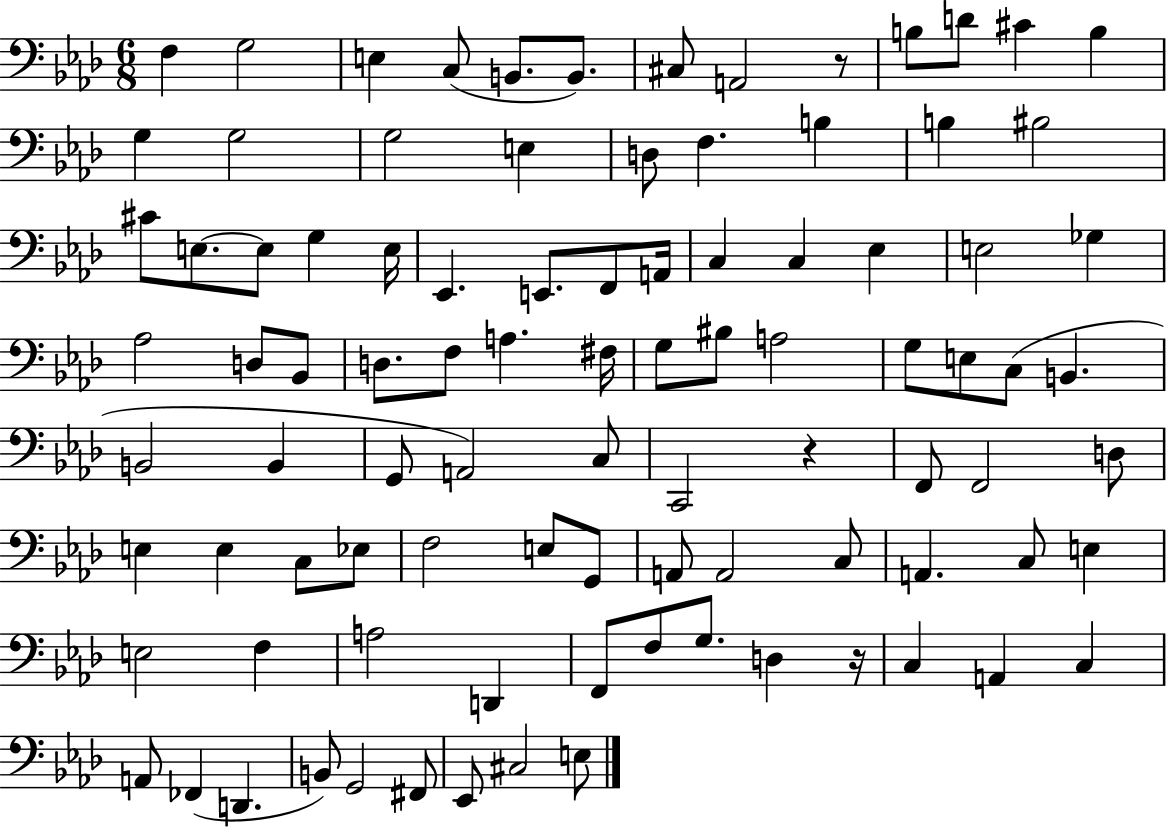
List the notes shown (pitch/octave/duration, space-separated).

F3/q G3/h E3/q C3/e B2/e. B2/e. C#3/e A2/h R/e B3/e D4/e C#4/q B3/q G3/q G3/h G3/h E3/q D3/e F3/q. B3/q B3/q B#3/h C#4/e E3/e. E3/e G3/q E3/s Eb2/q. E2/e. F2/e A2/s C3/q C3/q Eb3/q E3/h Gb3/q Ab3/h D3/e Bb2/e D3/e. F3/e A3/q. F#3/s G3/e B#3/e A3/h G3/e E3/e C3/e B2/q. B2/h B2/q G2/e A2/h C3/e C2/h R/q F2/e F2/h D3/e E3/q E3/q C3/e Eb3/e F3/h E3/e G2/e A2/e A2/h C3/e A2/q. C3/e E3/q E3/h F3/q A3/h D2/q F2/e F3/e G3/e. D3/q R/s C3/q A2/q C3/q A2/e Fb2/q D2/q. B2/e G2/h F#2/e Eb2/e C#3/h E3/e